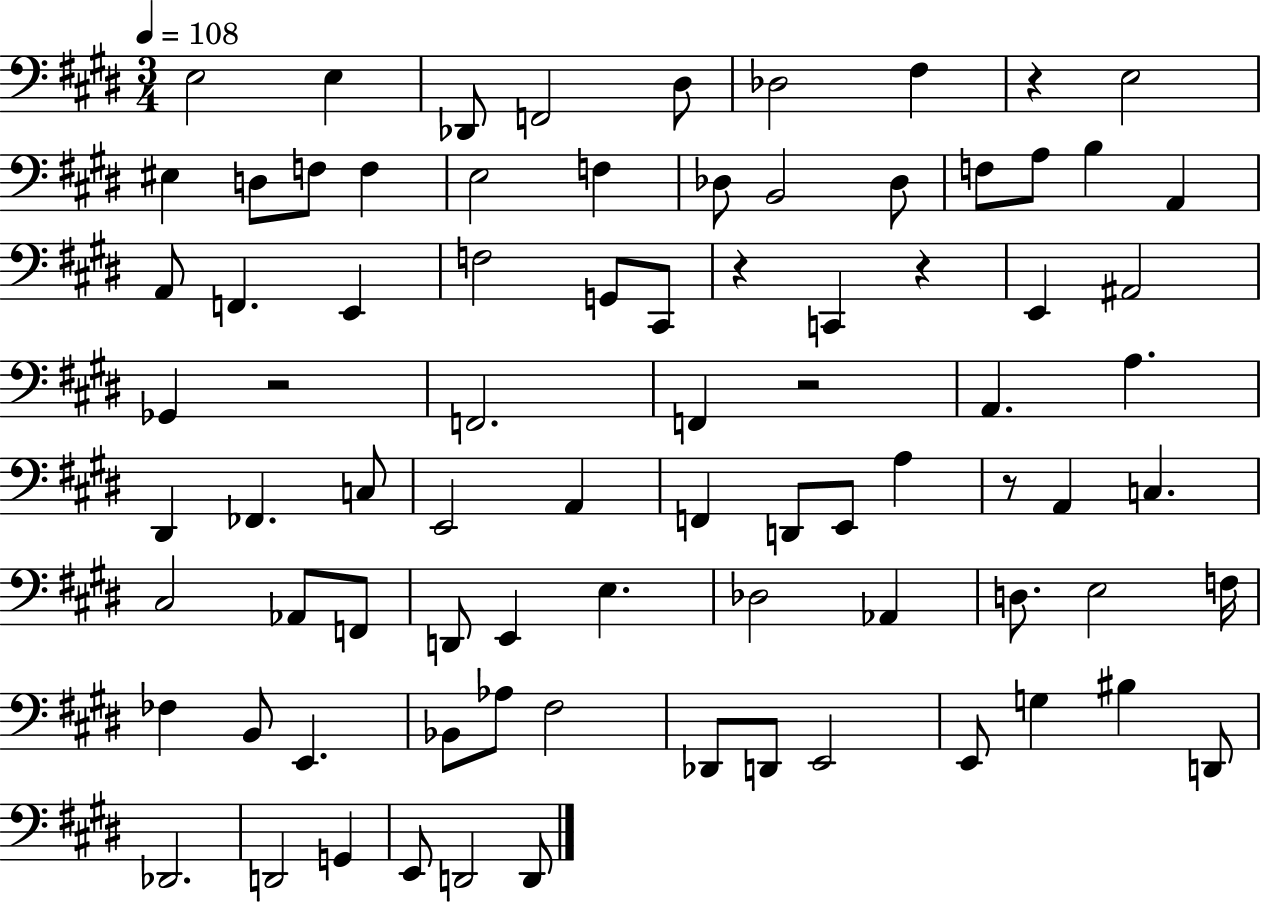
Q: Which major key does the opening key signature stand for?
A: E major